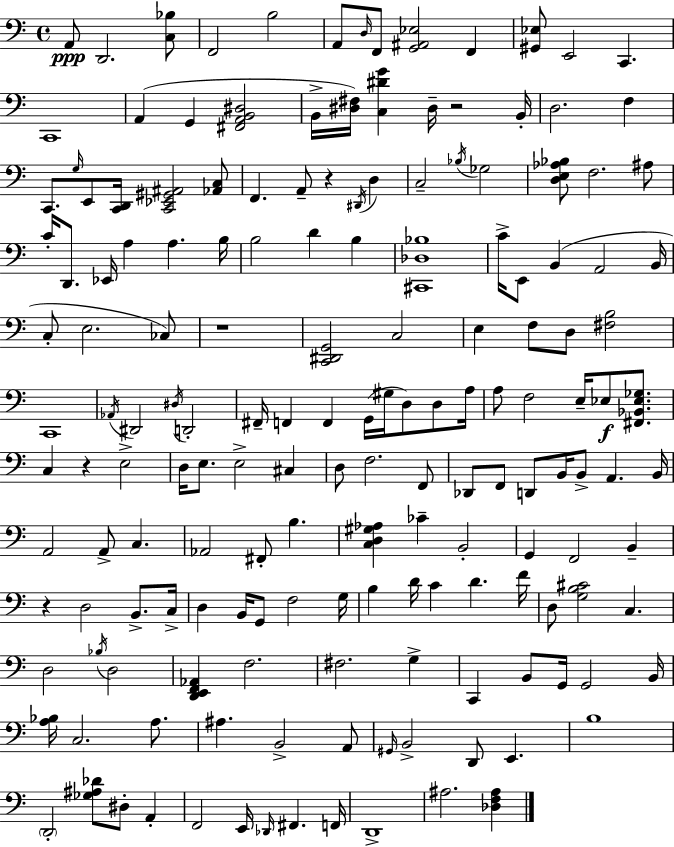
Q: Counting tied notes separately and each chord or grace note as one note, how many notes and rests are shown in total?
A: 166